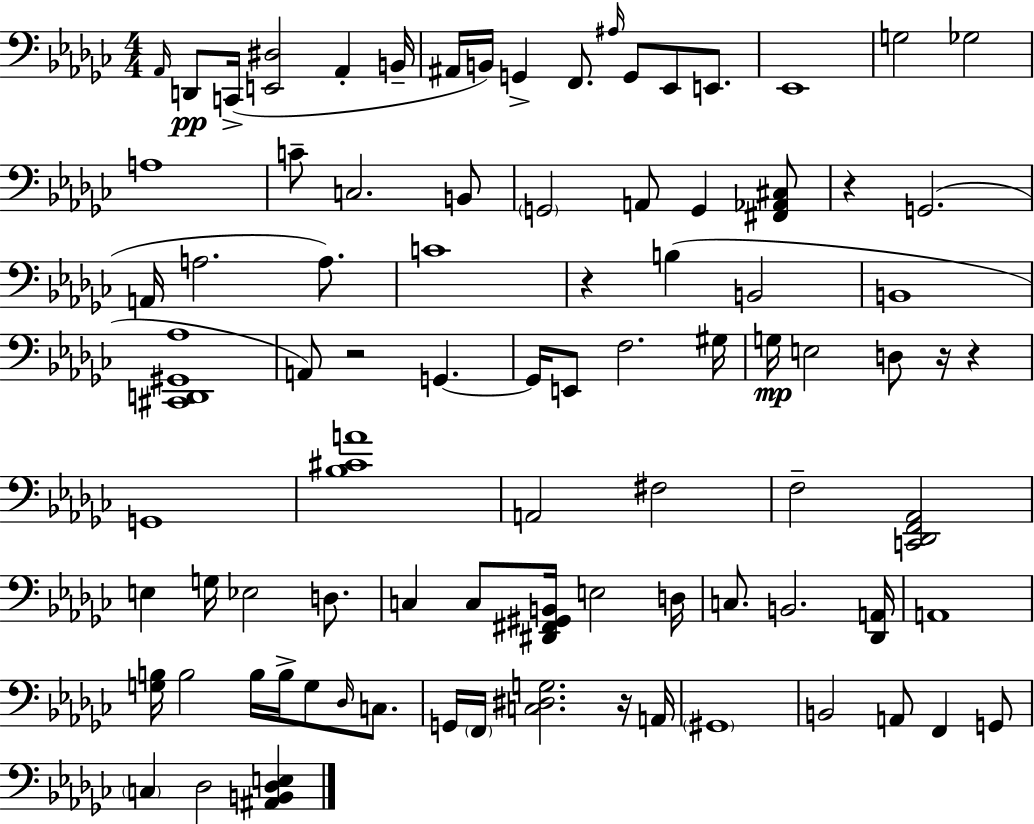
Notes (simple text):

{Ab2/s} D2/e C2/s [E2,D#3]/h Ab2/q B2/s A#2/s B2/s G2/q F2/e. {A#3/s} G2/e Eb2/e E2/e. Eb2/w G3/h Gb3/h A3/w C4/e C3/h. B2/e G2/h A2/e G2/q [F#2,Ab2,C#3]/e R/q G2/h. A2/s A3/h. A3/e. C4/w R/q B3/q B2/h B2/w [C#2,D2,G#2,Ab3]/w A2/e R/h G2/q. G2/s E2/e F3/h. G#3/s G3/s E3/h D3/e R/s R/q G2/w [Bb3,C#4,A4]/w A2/h F#3/h F3/h [C2,Db2,F2,Ab2]/h E3/q G3/s Eb3/h D3/e. C3/q C3/e [D#2,F#2,G#2,B2]/s E3/h D3/s C3/e. B2/h. [Db2,A2]/s A2/w [G3,B3]/s B3/h B3/s B3/s G3/e {Db3/s} C3/e. G2/s F2/s [C3,D#3,G3]/h. R/s A2/s G#2/w B2/h A2/e F2/q G2/e C3/q Db3/h [A#2,B2,Db3,E3]/q